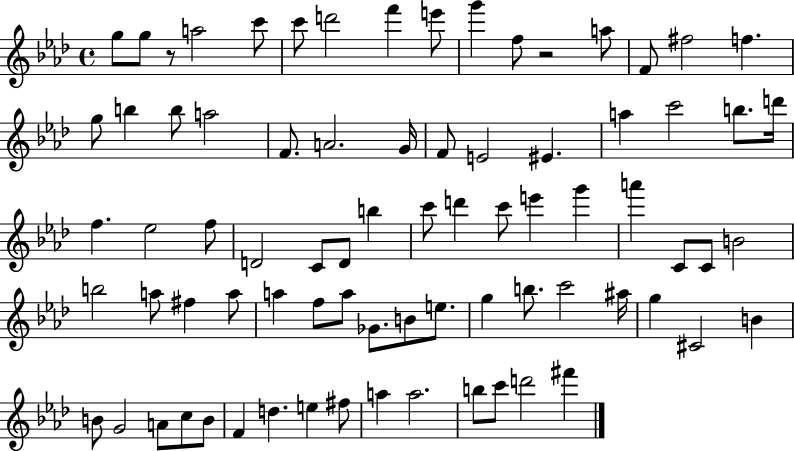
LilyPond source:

{
  \clef treble
  \time 4/4
  \defaultTimeSignature
  \key aes \major
  g''8 g''8 r8 a''2 c'''8 | c'''8 d'''2 f'''4 e'''8 | g'''4 f''8 r2 a''8 | f'8 fis''2 f''4. | \break g''8 b''4 b''8 a''2 | f'8. a'2. g'16 | f'8 e'2 eis'4. | a''4 c'''2 b''8. d'''16 | \break f''4. ees''2 f''8 | d'2 c'8 d'8 b''4 | c'''8 d'''4 c'''8 e'''4 g'''4 | a'''4 c'8 c'8 b'2 | \break b''2 a''8 fis''4 a''8 | a''4 f''8 a''8 ges'8. b'8 e''8. | g''4 b''8. c'''2 ais''16 | g''4 cis'2 b'4 | \break b'8 g'2 a'8 c''8 b'8 | f'4 d''4. e''4 fis''8 | a''4 a''2. | b''8 c'''8 d'''2 fis'''4 | \break \bar "|."
}